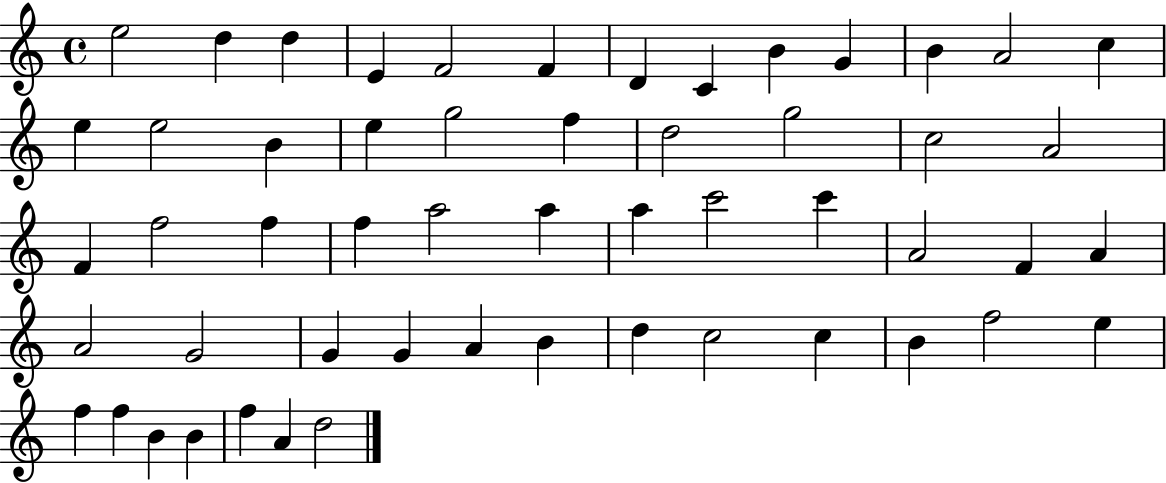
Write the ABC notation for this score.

X:1
T:
M:C
L:1/8
K:C
e4 d2 d2 | E2 F4 F2 | D2 C2 B2 G2 | B2 A4 c2 |
e2 e4 B2 | e2 g4 f2 | d4 g4 | c4 A4 |
F2 f4 f2 | f2 a4 a2 | a2 c'4 c'2 | A4 F2 A2 |
A4 G4 | G2 G2 A2 B2 | d2 c4 c2 | B2 f4 e2 |
f2 f2 B2 B2 | f2 A2 d4 |]